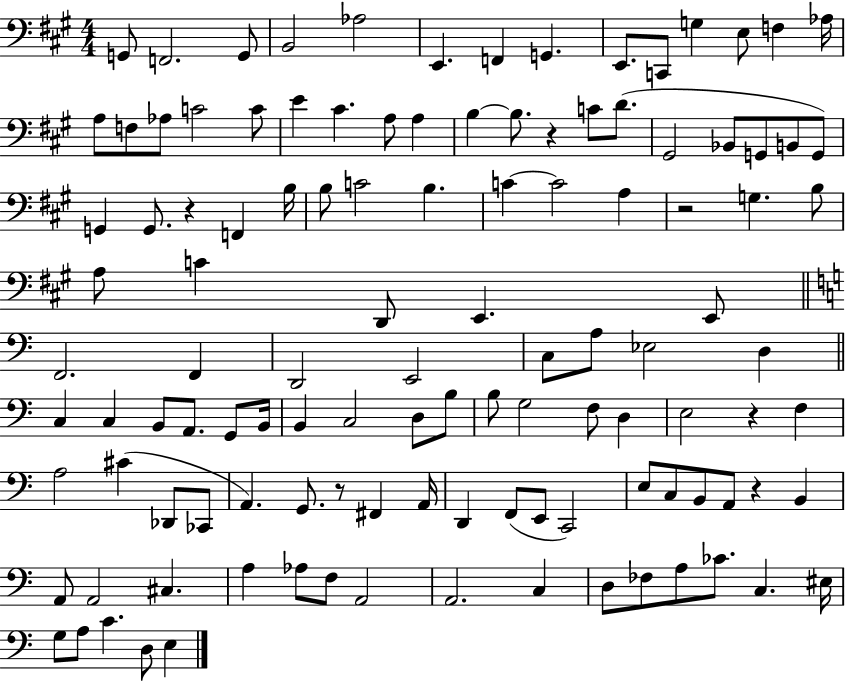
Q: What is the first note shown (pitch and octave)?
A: G2